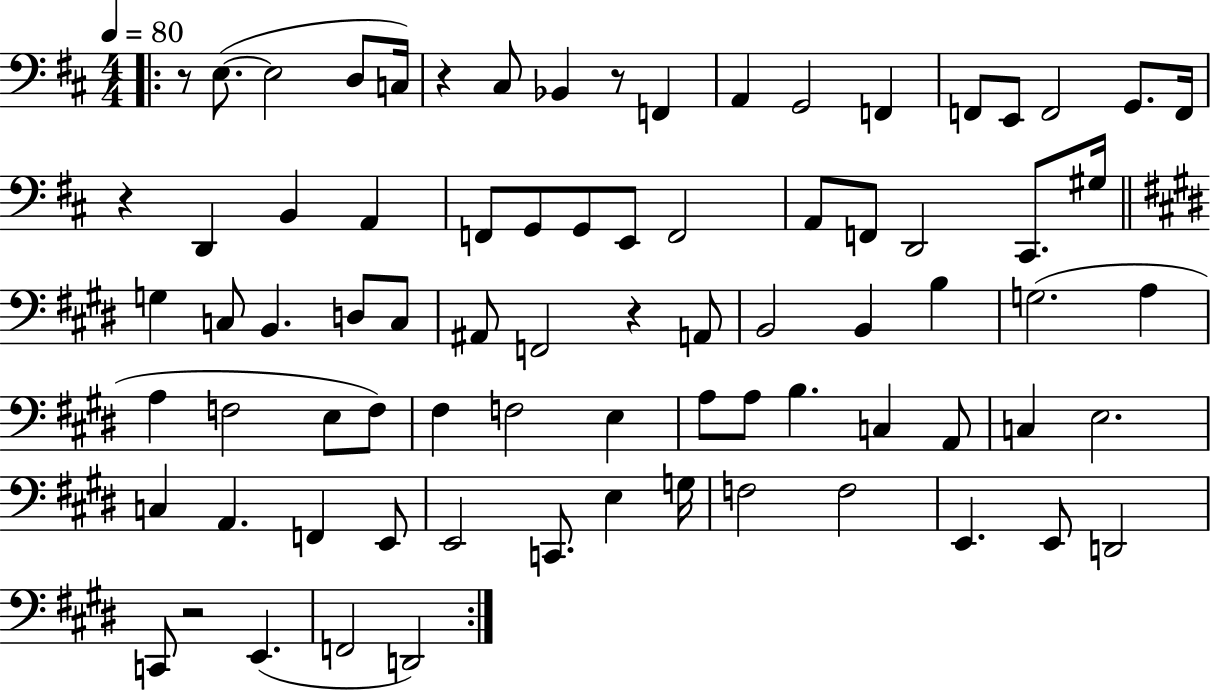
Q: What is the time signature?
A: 4/4